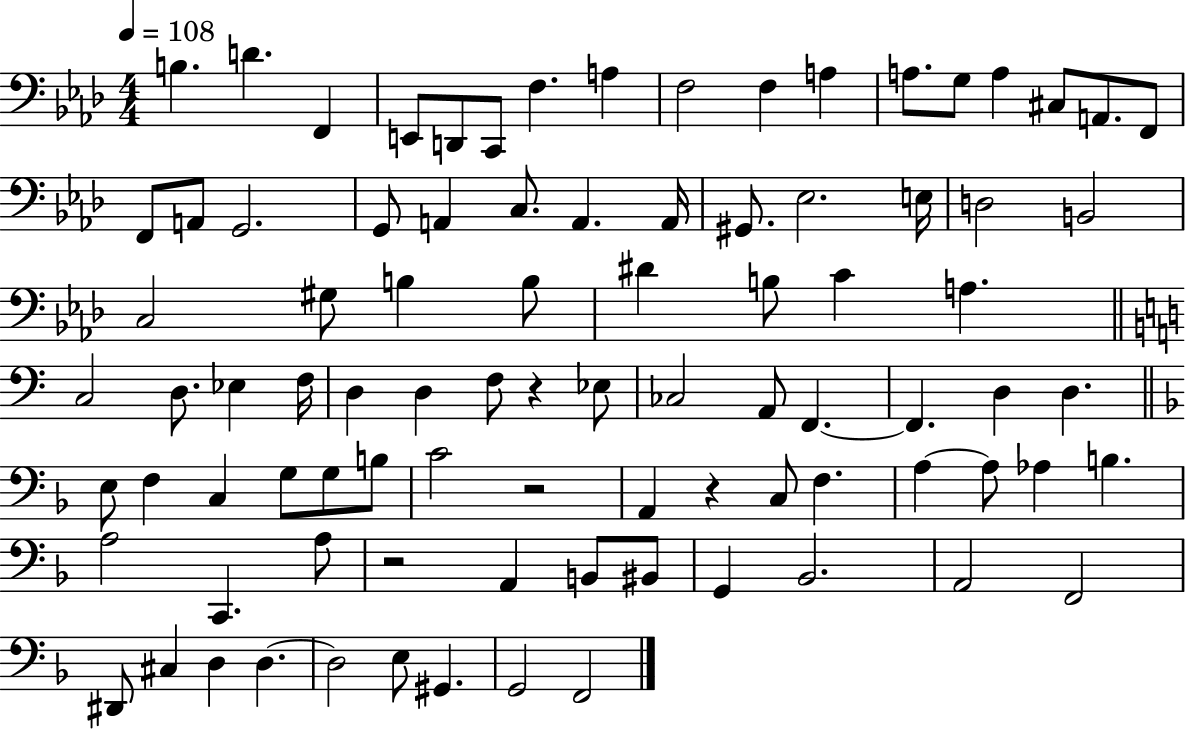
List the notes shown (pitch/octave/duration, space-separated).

B3/q. D4/q. F2/q E2/e D2/e C2/e F3/q. A3/q F3/h F3/q A3/q A3/e. G3/e A3/q C#3/e A2/e. F2/e F2/e A2/e G2/h. G2/e A2/q C3/e. A2/q. A2/s G#2/e. Eb3/h. E3/s D3/h B2/h C3/h G#3/e B3/q B3/e D#4/q B3/e C4/q A3/q. C3/h D3/e. Eb3/q F3/s D3/q D3/q F3/e R/q Eb3/e Cb3/h A2/e F2/q. F2/q. D3/q D3/q. E3/e F3/q C3/q G3/e G3/e B3/e C4/h R/h A2/q R/q C3/e F3/q. A3/q A3/e Ab3/q B3/q. A3/h C2/q. A3/e R/h A2/q B2/e B#2/e G2/q Bb2/h. A2/h F2/h D#2/e C#3/q D3/q D3/q. D3/h E3/e G#2/q. G2/h F2/h